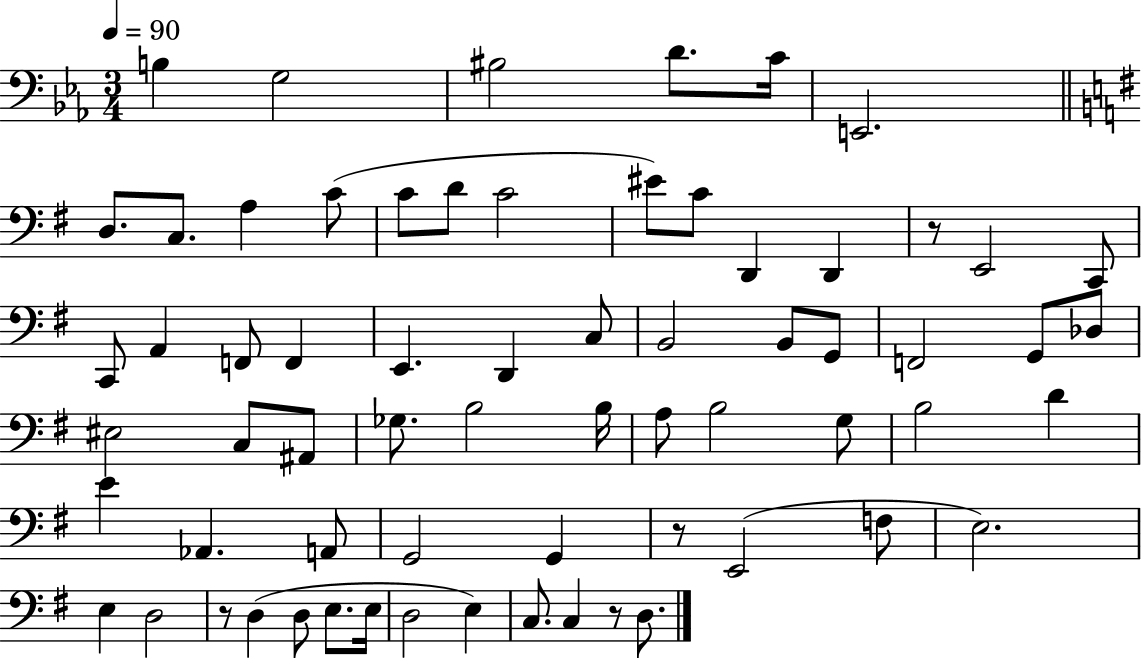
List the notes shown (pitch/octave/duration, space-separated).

B3/q G3/h B#3/h D4/e. C4/s E2/h. D3/e. C3/e. A3/q C4/e C4/e D4/e C4/h E#4/e C4/e D2/q D2/q R/e E2/h C2/e C2/e A2/q F2/e F2/q E2/q. D2/q C3/e B2/h B2/e G2/e F2/h G2/e Db3/e E#3/h C3/e A#2/e Gb3/e. B3/h B3/s A3/e B3/h G3/e B3/h D4/q E4/q Ab2/q. A2/e G2/h G2/q R/e E2/h F3/e E3/h. E3/q D3/h R/e D3/q D3/e E3/e. E3/s D3/h E3/q C3/e. C3/q R/e D3/e.